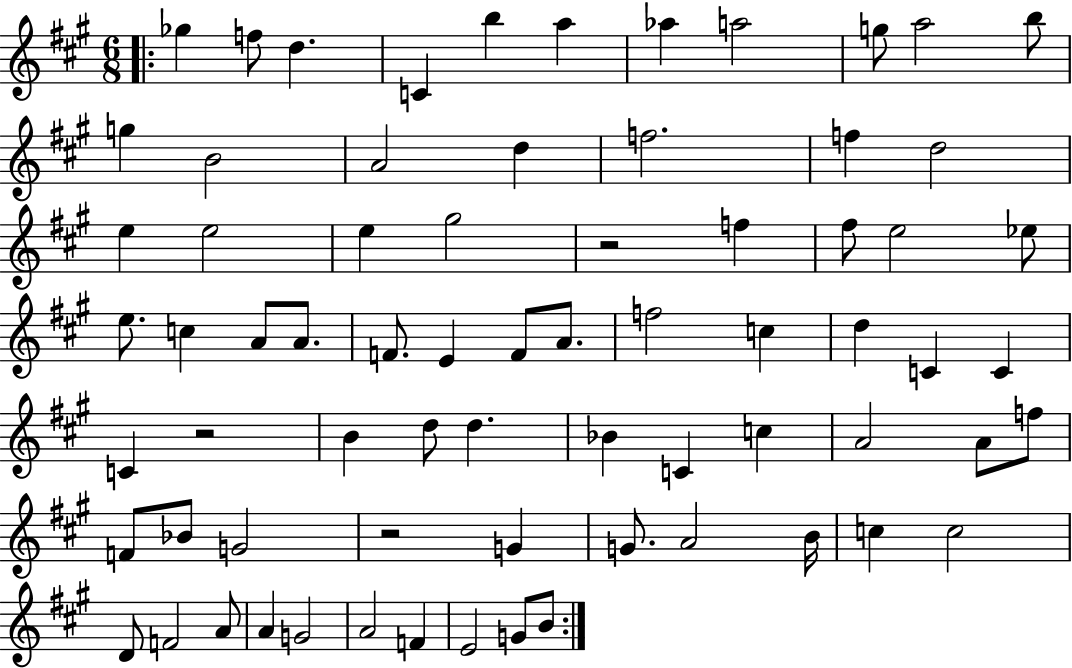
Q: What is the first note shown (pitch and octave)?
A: Gb5